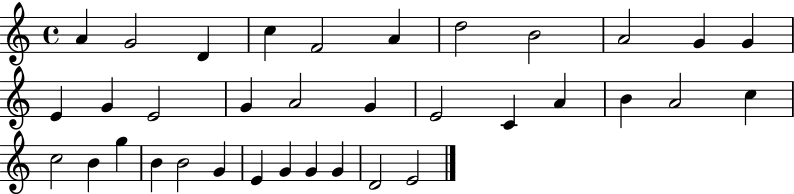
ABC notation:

X:1
T:
M:C
L:1/8
K:C
A2 G4 D2 | c2 F4 A2 | d4 B4 | A4 G2 G2 |
E2 G2 E4 | G2 A4 G2 | E4 C2 A2 | B2 A4 c2 |
c4 B2 g2 | B2 B4 G2 | E2 G2 G2 G2 | D4 E4 |]